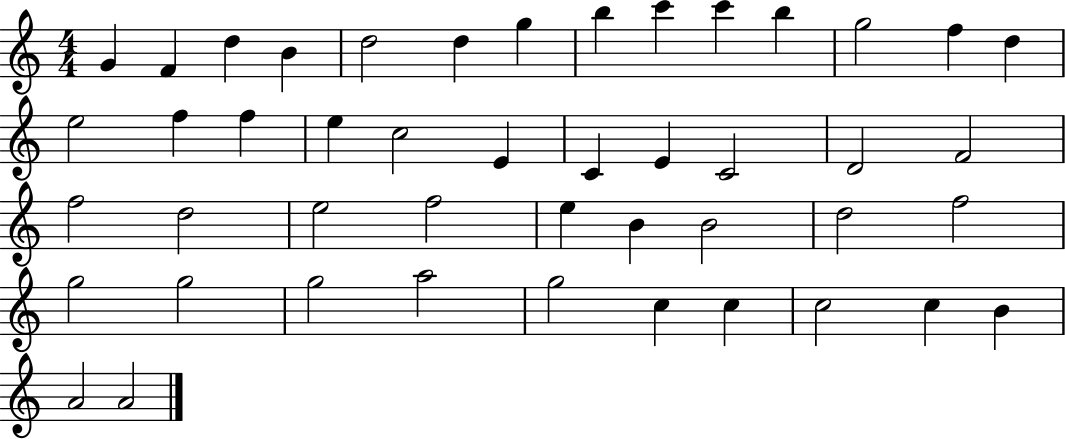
{
  \clef treble
  \numericTimeSignature
  \time 4/4
  \key c \major
  g'4 f'4 d''4 b'4 | d''2 d''4 g''4 | b''4 c'''4 c'''4 b''4 | g''2 f''4 d''4 | \break e''2 f''4 f''4 | e''4 c''2 e'4 | c'4 e'4 c'2 | d'2 f'2 | \break f''2 d''2 | e''2 f''2 | e''4 b'4 b'2 | d''2 f''2 | \break g''2 g''2 | g''2 a''2 | g''2 c''4 c''4 | c''2 c''4 b'4 | \break a'2 a'2 | \bar "|."
}